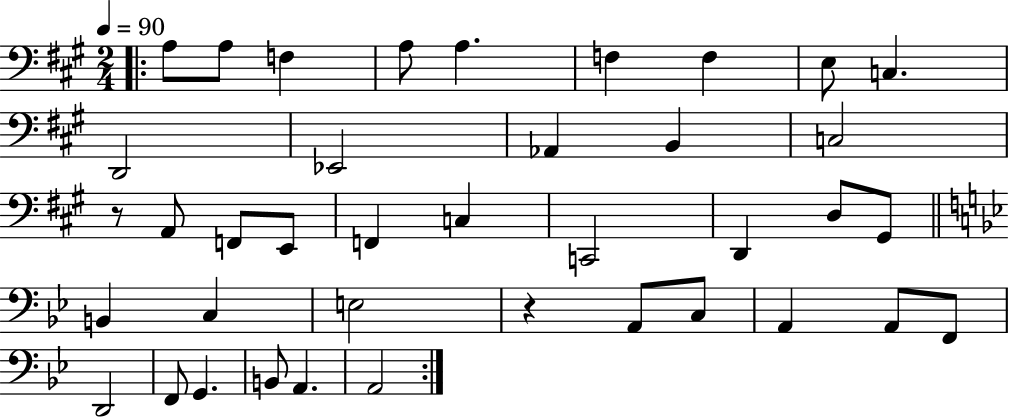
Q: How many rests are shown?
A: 2